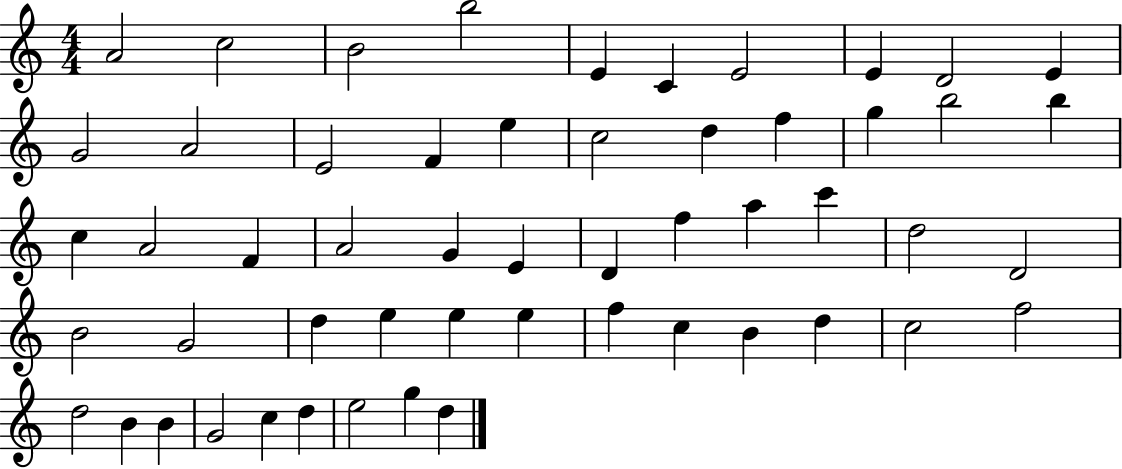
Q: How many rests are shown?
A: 0